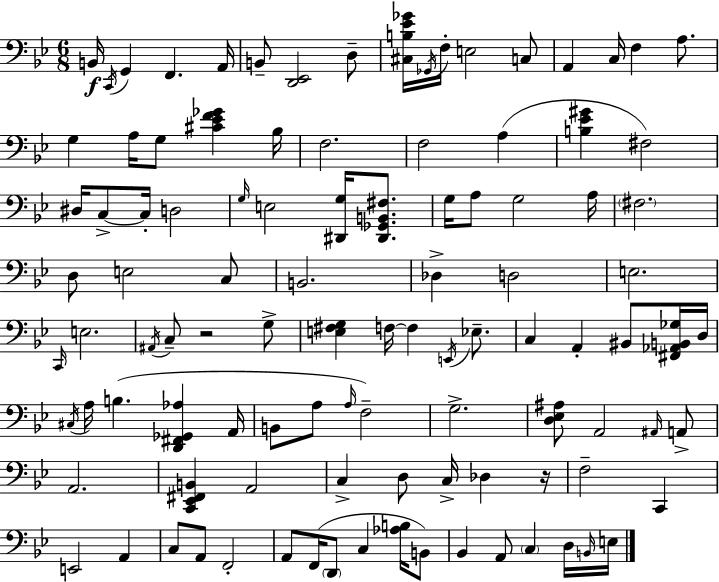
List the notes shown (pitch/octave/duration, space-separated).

B2/s {C2/s} G2/q F2/q. A2/s B2/e [D2,Eb2]/h D3/e [C#3,B3,Eb4,Gb4]/s {Gb2/s} F3/s E3/h C3/e A2/q C3/s F3/q A3/e. G3/q A3/s G3/e [C#4,Eb4,F4,Gb4]/q Bb3/s F3/h. F3/h A3/q [B3,Eb4,G#4]/q F#3/h D#3/s C3/e C3/s D3/h {G3/s} E3/h [D#2,G3]/s [D#2,Gb2,B2,F#3]/e. G3/s A3/e G3/h A3/s F#3/h. D3/e E3/h C3/e B2/h. Db3/q D3/h E3/h. {C2/s} E3/h. {A#2/s} C3/e R/h G3/e [E3,F#3,G3]/q F3/s F3/q {E2/s} Eb3/e. C3/q A2/q B#2/e [F#2,Ab2,B2,Gb3]/s D3/s {C#3/s} A3/s B3/q. [D2,F#2,Gb2,Ab3]/q A2/s B2/e A3/e {A3/s} F3/h G3/h. [D3,Eb3,A#3]/e A2/h {A#2/s} A2/e A2/h. [C2,Eb2,F#2,B2]/q A2/h C3/q D3/e C3/s Db3/q R/s F3/h C2/q E2/h A2/q C3/e A2/e F2/h A2/e F2/s D2/e C3/q [Ab3,B3]/s B2/e Bb2/q A2/e C3/q D3/s {B2/s} E3/s